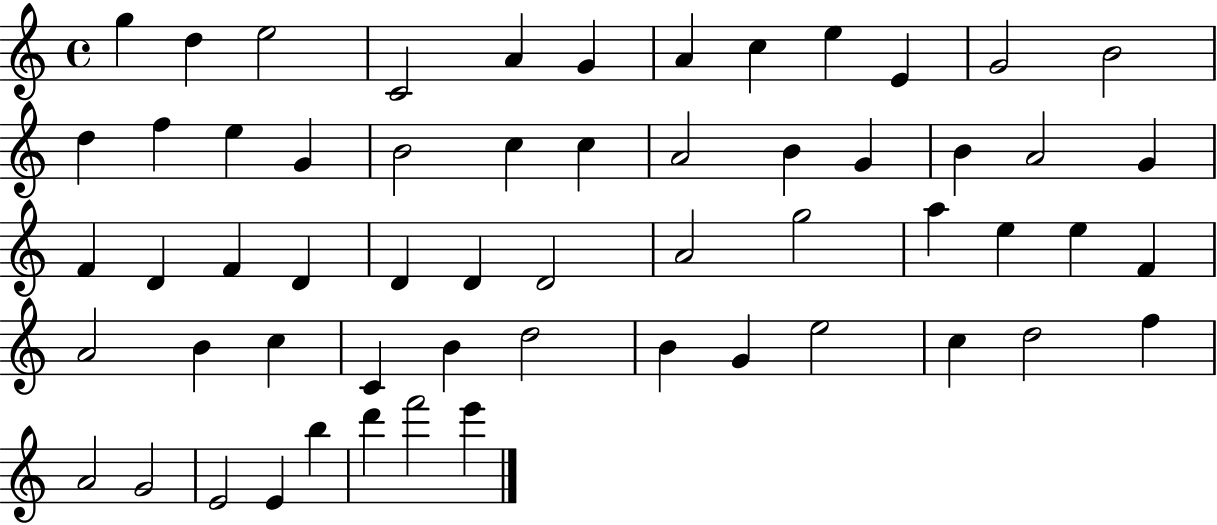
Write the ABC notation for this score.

X:1
T:
M:C
L:1/8
K:C
g2 d2 e4 | C4 A2 G2 | A2 c2 e2 E2 | G4 B4 |
d2 f2 e2 G2 | B4 c2 c2 | A4 B2 G2 | B2 A4 G2 |
F2 D2 F2 D2 | D2 D2 D4 | A4 g4 | a2 e2 e2 F2 |
A4 B2 c2 | C2 B2 d4 | B2 G2 e4 | c2 d4 f2 |
A4 G4 | E4 E2 b2 | d'2 f'4 e'2 |]